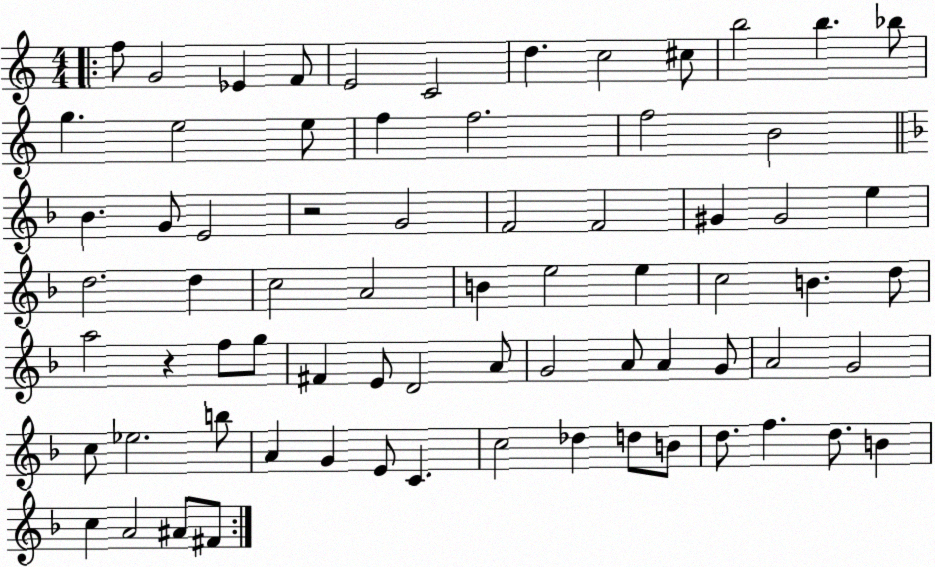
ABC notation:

X:1
T:
M:4/4
L:1/8
K:C
|: f G4 _E2 F | E4 C4 | d3 c4 ^c | b4 b3 _b |
g3 e4 e | f2 f6 | f4 B4 ||
K:F
B3 G E4 | z4 G4 | F4 F4 | ^G2 ^G4 e2 |
d6 d2 | c4 A4 | =B2 e4 e2 | c4 =B3 d |
a4 z2 f g | ^F2 E D4 A | G4 A A2 G | A4 G4 |
c _e6 =b | A2 G2 E C3 | c4 _d2 =d =B | d3/2 f3 d3/2 =B2 |
c2 A4 ^A ^F :|